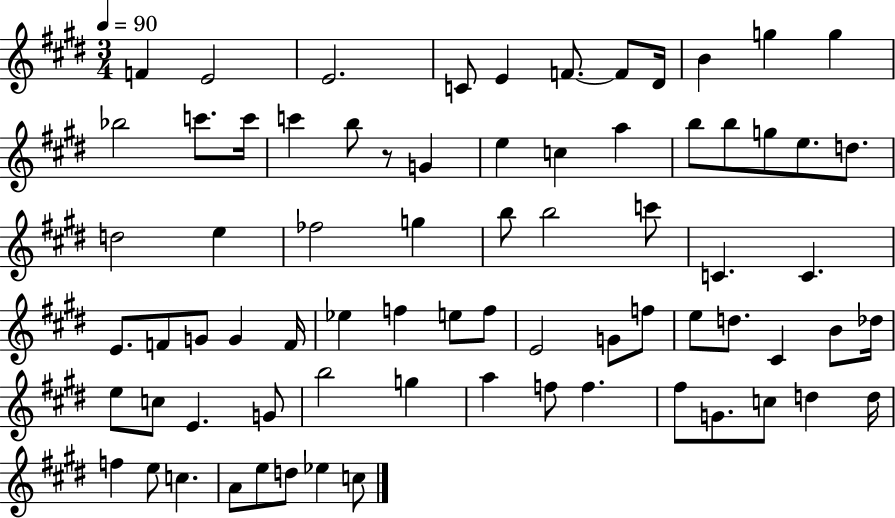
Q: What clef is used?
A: treble